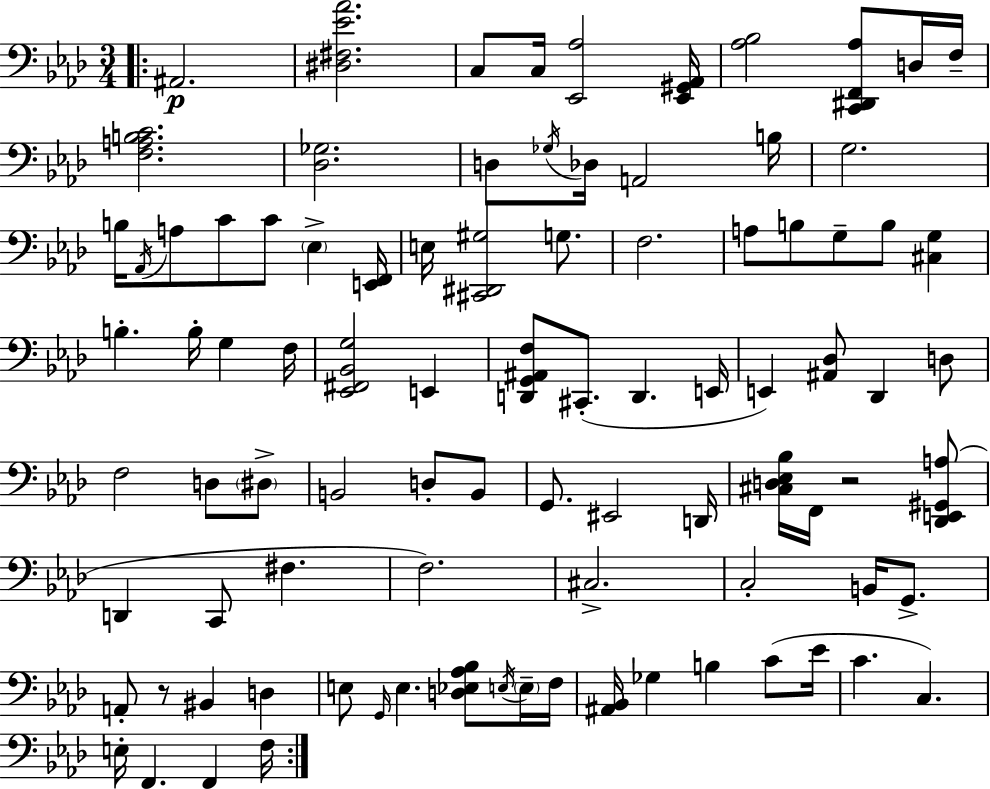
{
  \clef bass
  \numericTimeSignature
  \time 3/4
  \key aes \major
  \repeat volta 2 { \bar ".|:" ais,2.\p | <dis fis ees' aes'>2. | c8 c16 <ees, aes>2 <ees, gis, aes,>16 | <aes bes>2 <c, dis, f, aes>8 d16 f16-- | \break <f a b c'>2. | <des ges>2. | d8 \acciaccatura { ges16 } des16 a,2 b16 | g2. | \break b16 \acciaccatura { aes,16 } a8 c'8 c'8 \parenthesize ees4-> <e, f,>16 | e16 <cis, dis, gis>2 g8. | f2. | a8 b8 g8-- b8 <cis g>4 | \break b4.-. b16-. g4 f16 | <ees, fis, bes, g>2 e,4 | <d, g, ais, f>8 cis,8.-.( d,4. e,16 | e,4) <ais, des>8 des,4 d8 | \break f2 d8 \parenthesize dis8-> | b,2 d8-. b,8 | g,8. eis,2 d,16 | <cis d ees bes>16 f,16 r2 <des, e, gis, a>8( | \break d,4 c,8 fis4. | f2.) | cis2.-> | c2-. b,16 g,8.-> | \break a,8-. r8 bis,4 d4 | e8 \grace { g,16 } e4. <d ees aes bes>8 \acciaccatura { e16 } \parenthesize e16-- f16 | <ais, bes,>16 ges4 b4 c'8( ees'16 | c'4. c4.) | \break e16-. f,4. f,4 f16 | }
}